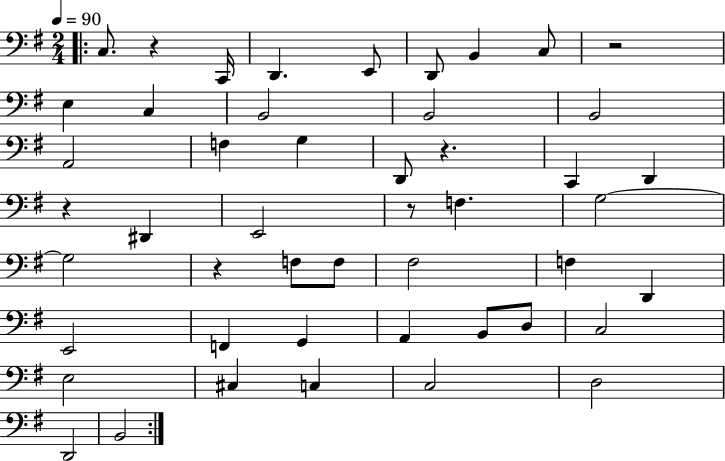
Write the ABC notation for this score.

X:1
T:
M:2/4
L:1/8
Q:1/4=90
K:G clef=bass
|: C,3/2 z2 C,,/2 | D,,3 E,, | D,, B,,2 C, | z4 |
E,2 C,2 | B,,4 | B,,4 | B,,4 |
A,,4 | =F,2 G,2 | D,, z3 | C,,2 D,,2 |
z2 ^D,,2 | E,,4 | z =F,3 | G,4- |
G,4 | z2 =F, =F, | F,4 | =F,2 D,,2 |
E,,4 | =F,,2 G,,2 | A,,2 B,, D, | C,4 |
E,4 | ^C,2 =C,2 | C,4 | D,4 |
D,,4 | B,,4 :|